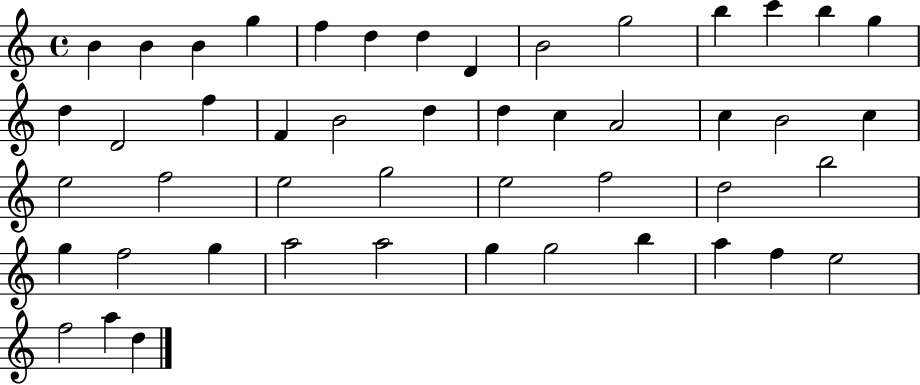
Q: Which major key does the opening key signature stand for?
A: C major